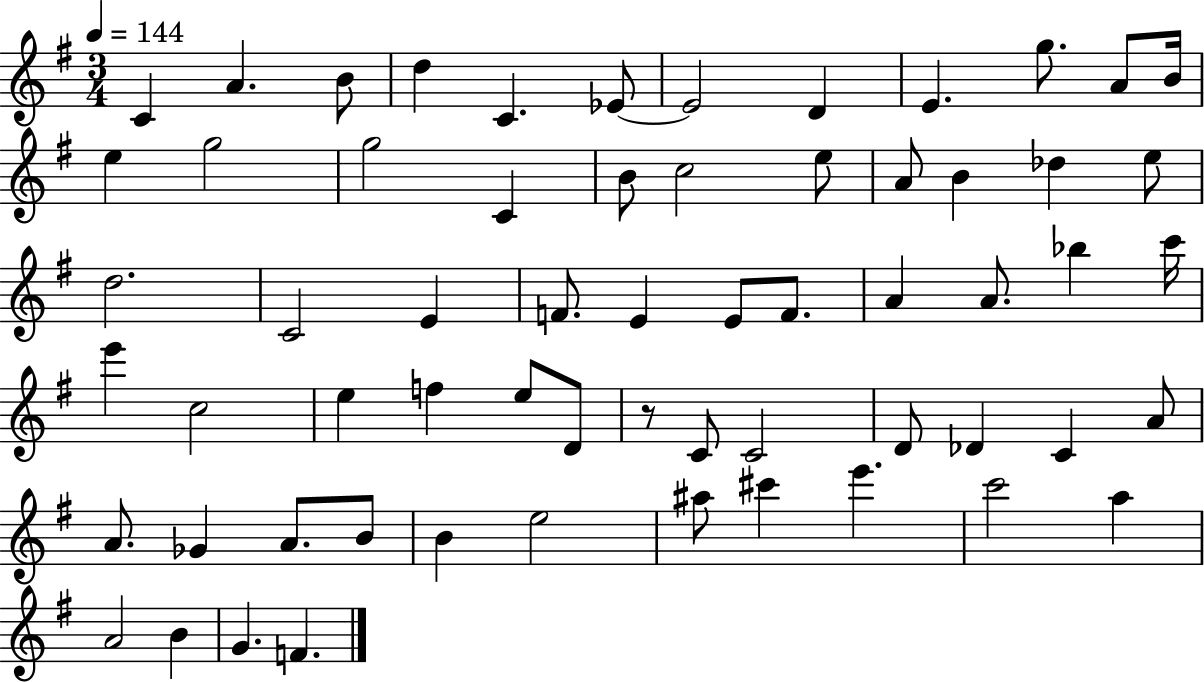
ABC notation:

X:1
T:
M:3/4
L:1/8
Q:1/4=144
K:G
C2 A3 B | d2 C3 _E- | _E4 D2 | E3 g3/2 A B/2 |
e2 g4 | g4 C2 | B c4 e | A B2 _d2 e |
d6 | C4 E2 | =F3/2 E2 E =F3/2 | A2 A3/2 _b2 c'/2 |
e'2 c4 | e2 =f2 e D | z C C4 | D _D2 C2 A |
A3/2 _G2 A3/2 B | B2 e4 | ^a ^c'2 e'3 | c'4 a2 |
A4 B2 | G3 =F3 |]